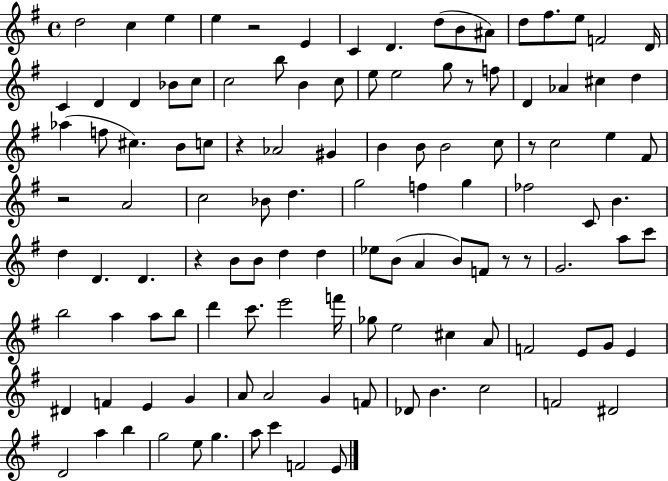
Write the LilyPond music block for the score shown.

{
  \clef treble
  \time 4/4
  \defaultTimeSignature
  \key g \major
  d''2 c''4 e''4 | e''4 r2 e'4 | c'4 d'4. d''8( b'8 ais'8) | d''8 fis''8. e''8 f'2 d'16 | \break c'4 d'4 d'4 bes'8 c''8 | c''2 b''8 b'4 c''8 | e''8 e''2 g''8 r8 f''8 | d'4 aes'4 cis''4 d''4 | \break aes''4( f''8 cis''4.) b'8 c''8 | r4 aes'2 gis'4 | b'4 b'8 b'2 c''8 | r8 c''2 e''4 fis'8 | \break r2 a'2 | c''2 bes'8 d''4. | g''2 f''4 g''4 | fes''2 c'8 b'4. | \break d''4 d'4. d'4. | r4 b'8 b'8 d''4 d''4 | ees''8 b'8( a'4 b'8) f'8 r8 r8 | g'2. a''8 c'''8 | \break b''2 a''4 a''8 b''8 | d'''4 c'''8. e'''2 f'''16 | ges''8 e''2 cis''4 a'8 | f'2 e'8 g'8 e'4 | \break dis'4 f'4 e'4 g'4 | a'8 a'2 g'4 f'8 | des'8 b'4. c''2 | f'2 dis'2 | \break d'2 a''4 b''4 | g''2 e''8 g''4. | a''8 c'''4 f'2 e'8 | \bar "|."
}